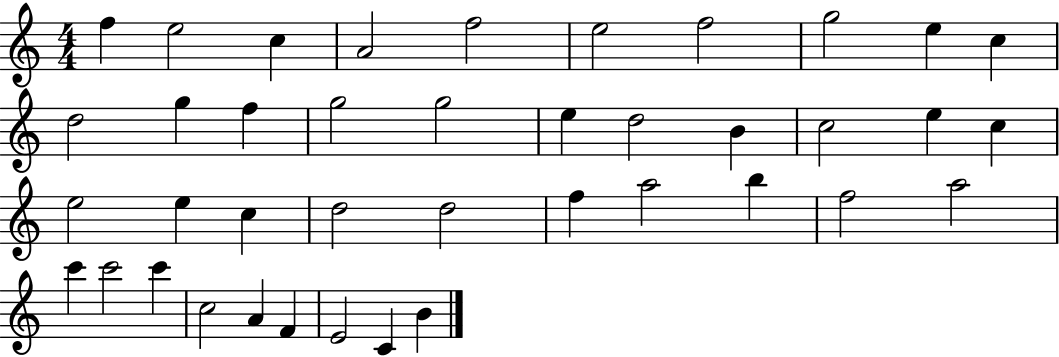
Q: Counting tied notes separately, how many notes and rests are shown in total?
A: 40